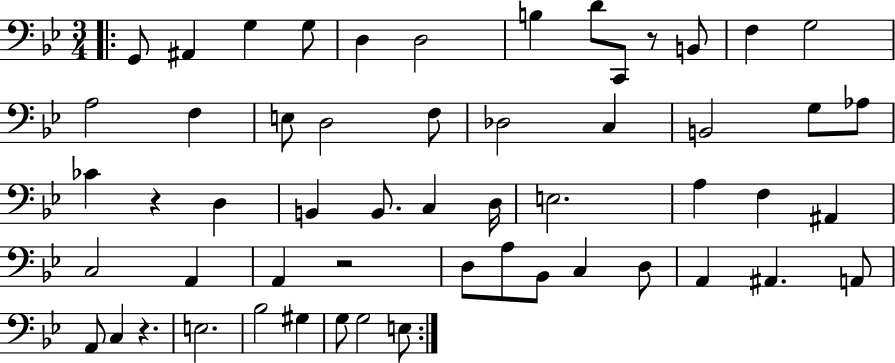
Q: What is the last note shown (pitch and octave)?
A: E3